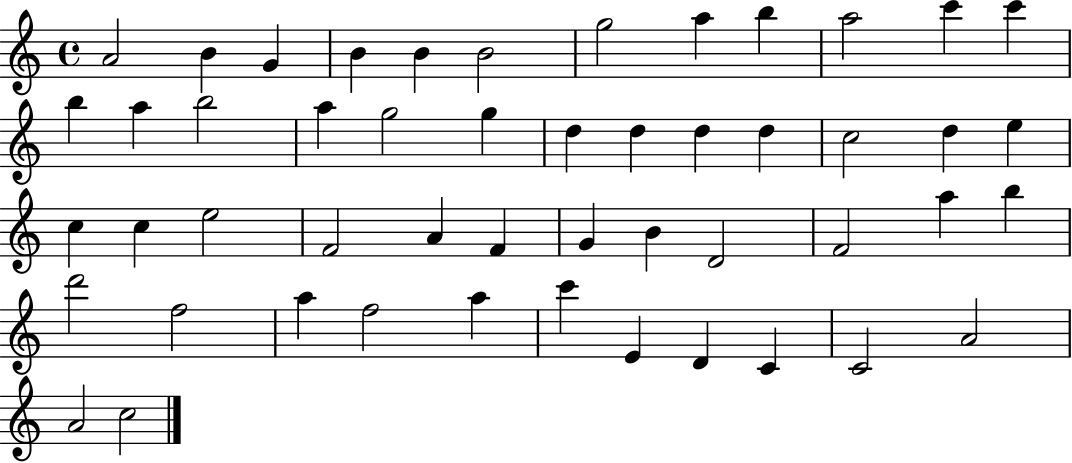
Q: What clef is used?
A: treble